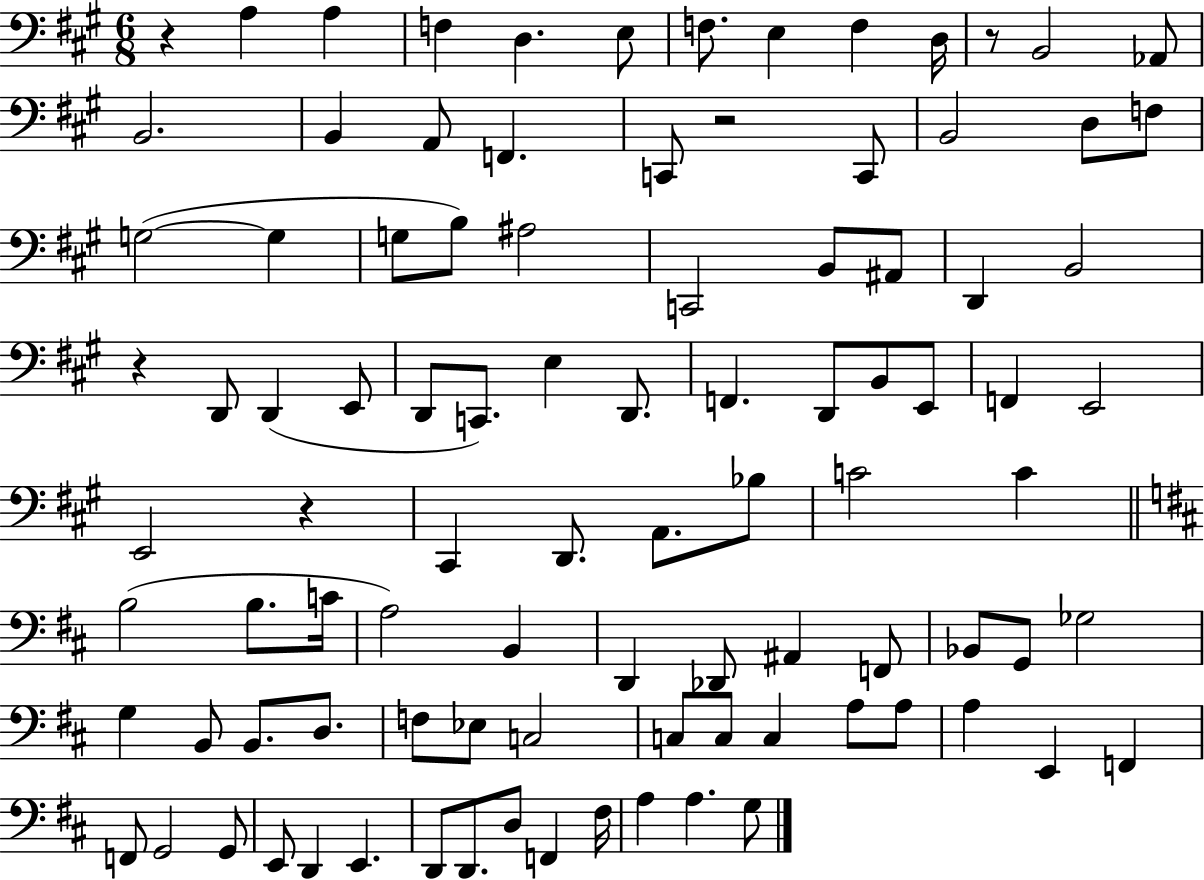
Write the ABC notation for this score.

X:1
T:
M:6/8
L:1/8
K:A clef=bass
z2 A,2 A,2 | =F,2 D,3 E, | =F,3/2 E,2 =F,2 D,/2 | z B,,4 _A,, |
B,,6 | B,,2 A,, =F,,3 | =C,, z4 =C,, | B,,4 D, =F, |
(=G,4- =G,2 | =G, B,) ^A,4 | =C,,4 B,, ^A,, | D,,2 B,,4 |
z2 D,, (D,,2 E,, | D,, =C,,3/2) E,2 D,,3/2 | =F,,3 D,, B,, E,, | =F,,2 E,,4 |
E,,4 z2 | C,,2 D,,3/2 A,,3/2 _B, | =C4 =C2 ||
K:D clef=bass
(B,4 B,3/2 =C/2 | A,4) B,,2 | D,,2 _D,, ^A,,2 =F,, | _B,, G,, _G,4 |
G,2 B,, B,,3/2 D,3/2 | =F, _E, =C,4 | =C, =C, =C,2 A, A, | A,2 E,,2 =F,,2 |
=F,, G,,4 G,, | E,, D,,2 E,,3 | D,, D,,3/2 D, =F,,2 ^F,/2 | A,2 A,3 G, |]